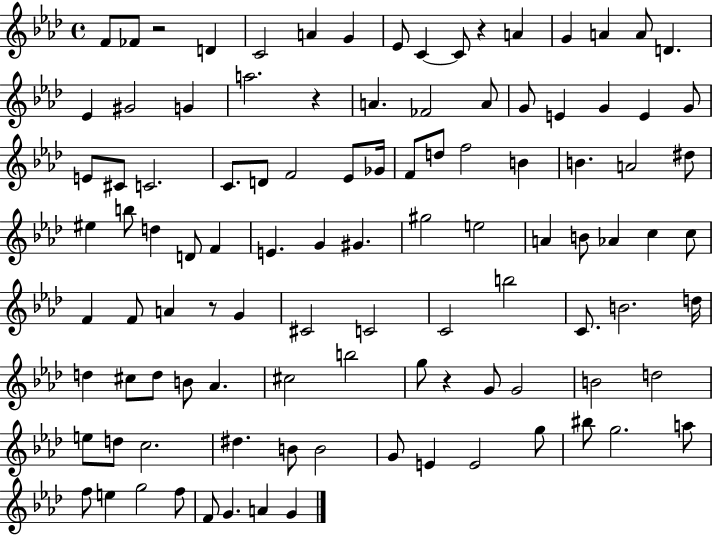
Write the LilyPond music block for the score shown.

{
  \clef treble
  \time 4/4
  \defaultTimeSignature
  \key aes \major
  f'8 fes'8 r2 d'4 | c'2 a'4 g'4 | ees'8 c'4~ c'8 r4 a'4 | g'4 a'4 a'8 d'4. | \break ees'4 gis'2 g'4 | a''2. r4 | a'4. fes'2 a'8 | g'8 e'4 g'4 e'4 g'8 | \break e'8 cis'8 c'2. | c'8. d'8 f'2 ees'8 ges'16 | f'8 d''8 f''2 b'4 | b'4. a'2 dis''8 | \break eis''4 b''8 d''4 d'8 f'4 | e'4. g'4 gis'4. | gis''2 e''2 | a'4 b'8 aes'4 c''4 c''8 | \break f'4 f'8 a'4 r8 g'4 | cis'2 c'2 | c'2 b''2 | c'8. b'2. d''16 | \break d''4 cis''8 d''8 b'8 aes'4. | cis''2 b''2 | g''8 r4 g'8 g'2 | b'2 d''2 | \break e''8 d''8 c''2. | dis''4. b'8 b'2 | g'8 e'4 e'2 g''8 | bis''8 g''2. a''8 | \break f''8 e''4 g''2 f''8 | f'8 g'4. a'4 g'4 | \bar "|."
}